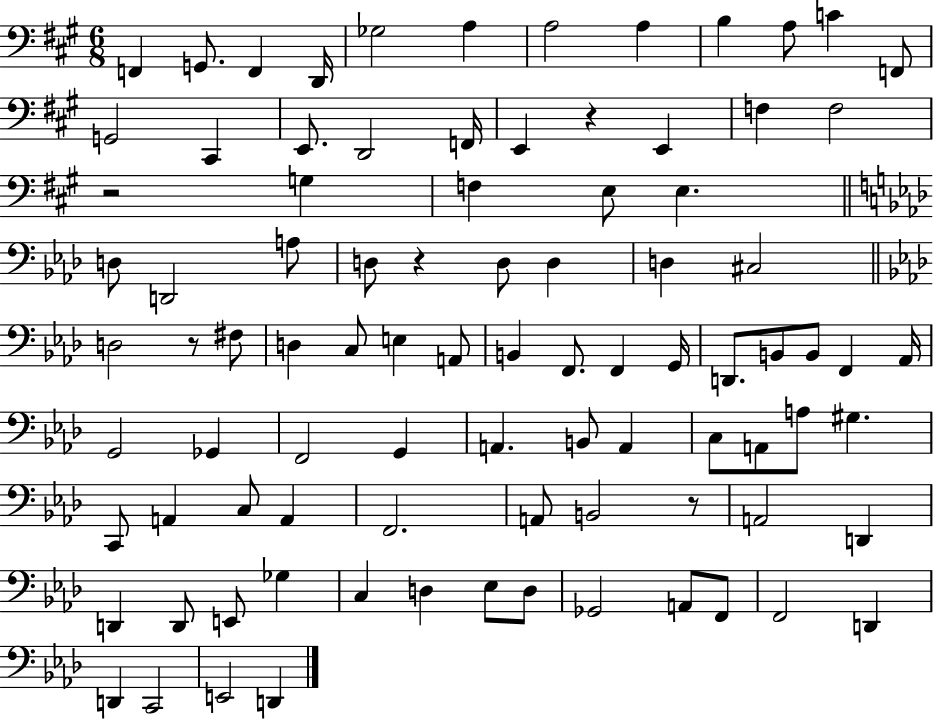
F2/q G2/e. F2/q D2/s Gb3/h A3/q A3/h A3/q B3/q A3/e C4/q F2/e G2/h C#2/q E2/e. D2/h F2/s E2/q R/q E2/q F3/q F3/h R/h G3/q F3/q E3/e E3/q. D3/e D2/h A3/e D3/e R/q D3/e D3/q D3/q C#3/h D3/h R/e F#3/e D3/q C3/e E3/q A2/e B2/q F2/e. F2/q G2/s D2/e. B2/e B2/e F2/q Ab2/s G2/h Gb2/q F2/h G2/q A2/q. B2/e A2/q C3/e A2/e A3/e G#3/q. C2/e A2/q C3/e A2/q F2/h. A2/e B2/h R/e A2/h D2/q D2/q D2/e E2/e Gb3/q C3/q D3/q Eb3/e D3/e Gb2/h A2/e F2/e F2/h D2/q D2/q C2/h E2/h D2/q